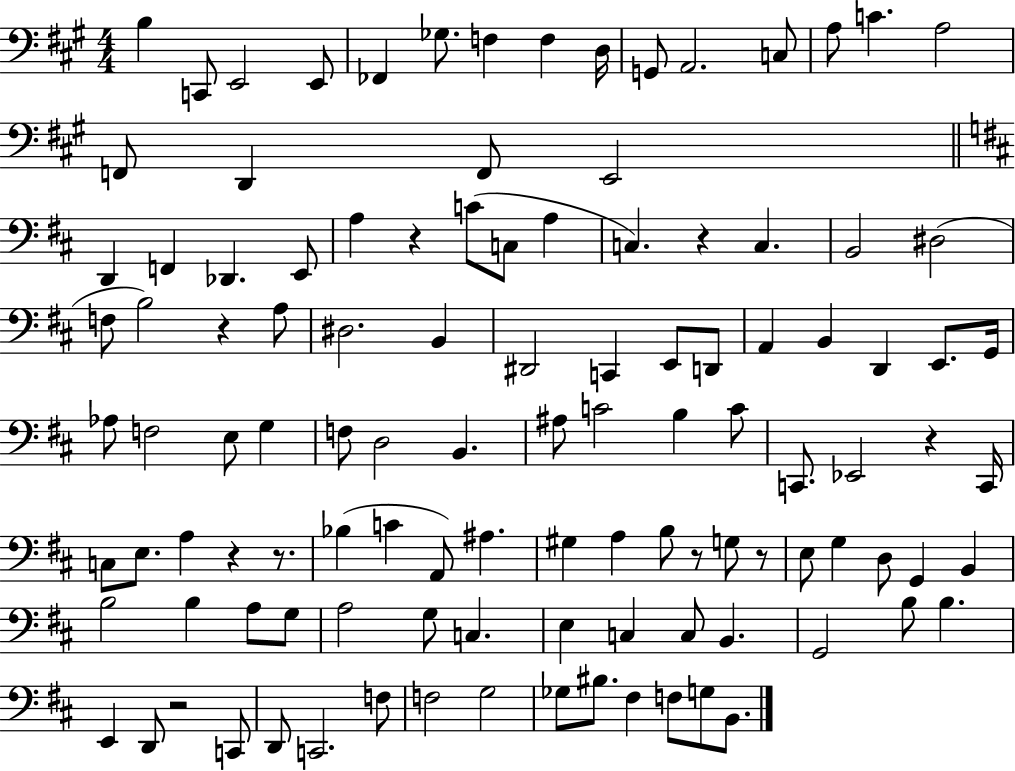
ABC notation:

X:1
T:
M:4/4
L:1/8
K:A clef=bass
B,2 =C,, E,,4 E,, | _F,,2 _G,3/2 =F,2 =F,2 D,/2 | =G,, A,,6 =C, | A, =C3 A,4 |
=F,, D,,2 =F,, E,,4 ||
K:Bm clef=bass
D,,2 =F,,2 _D,,3 E,, | A,2 z2 (=C =C, A,2 | =C,3) z2 =C,3 | B,,4 (^D,4 |
=F, B,4) z2 A, | ^D,6 B,,2 | ^D,,4 =C,,2 E,, =D,, | A,,2 B,,2 D,,2 E,,3/2 G,,/2 |
_A, =F,4 E, G,2 | =F, D,4 B,,3 | ^A, =C4 B,2 =C | =C,,3/2 _E,,4 z2 =C,,/2 |
=C, E,3/2 A,2 z2 z3/2 | (_B,2 =C2 A,,) ^A,3 | ^G,2 A,2 B, z =G, z | E, G,2 D, G,,2 B,,2 |
B,4 B,2 A, G, | A,4 G, =C,3 | E,2 =C,2 =C, B,,3 | G,,4 B, B,3 |
E,,2 D,, z4 =C,, | D,, =C,,6 =F, | =F,4 G,4 | _G, ^B,3/2 F,2 =F, =G, =B,,3/2 |]